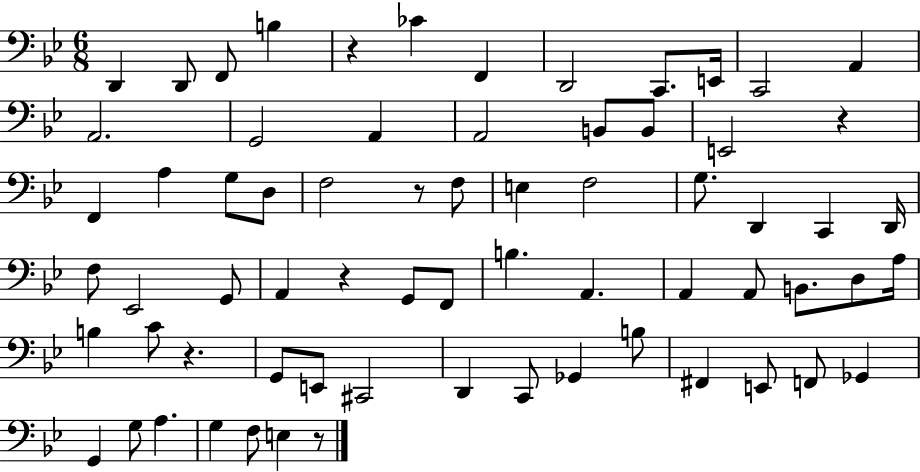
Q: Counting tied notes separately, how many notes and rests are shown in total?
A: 68